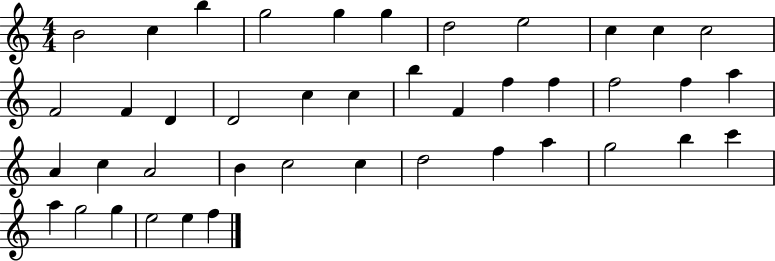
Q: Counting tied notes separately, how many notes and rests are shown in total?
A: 42